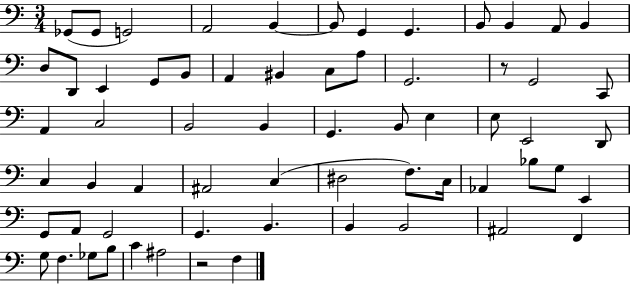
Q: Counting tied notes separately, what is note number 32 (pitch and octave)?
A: E3